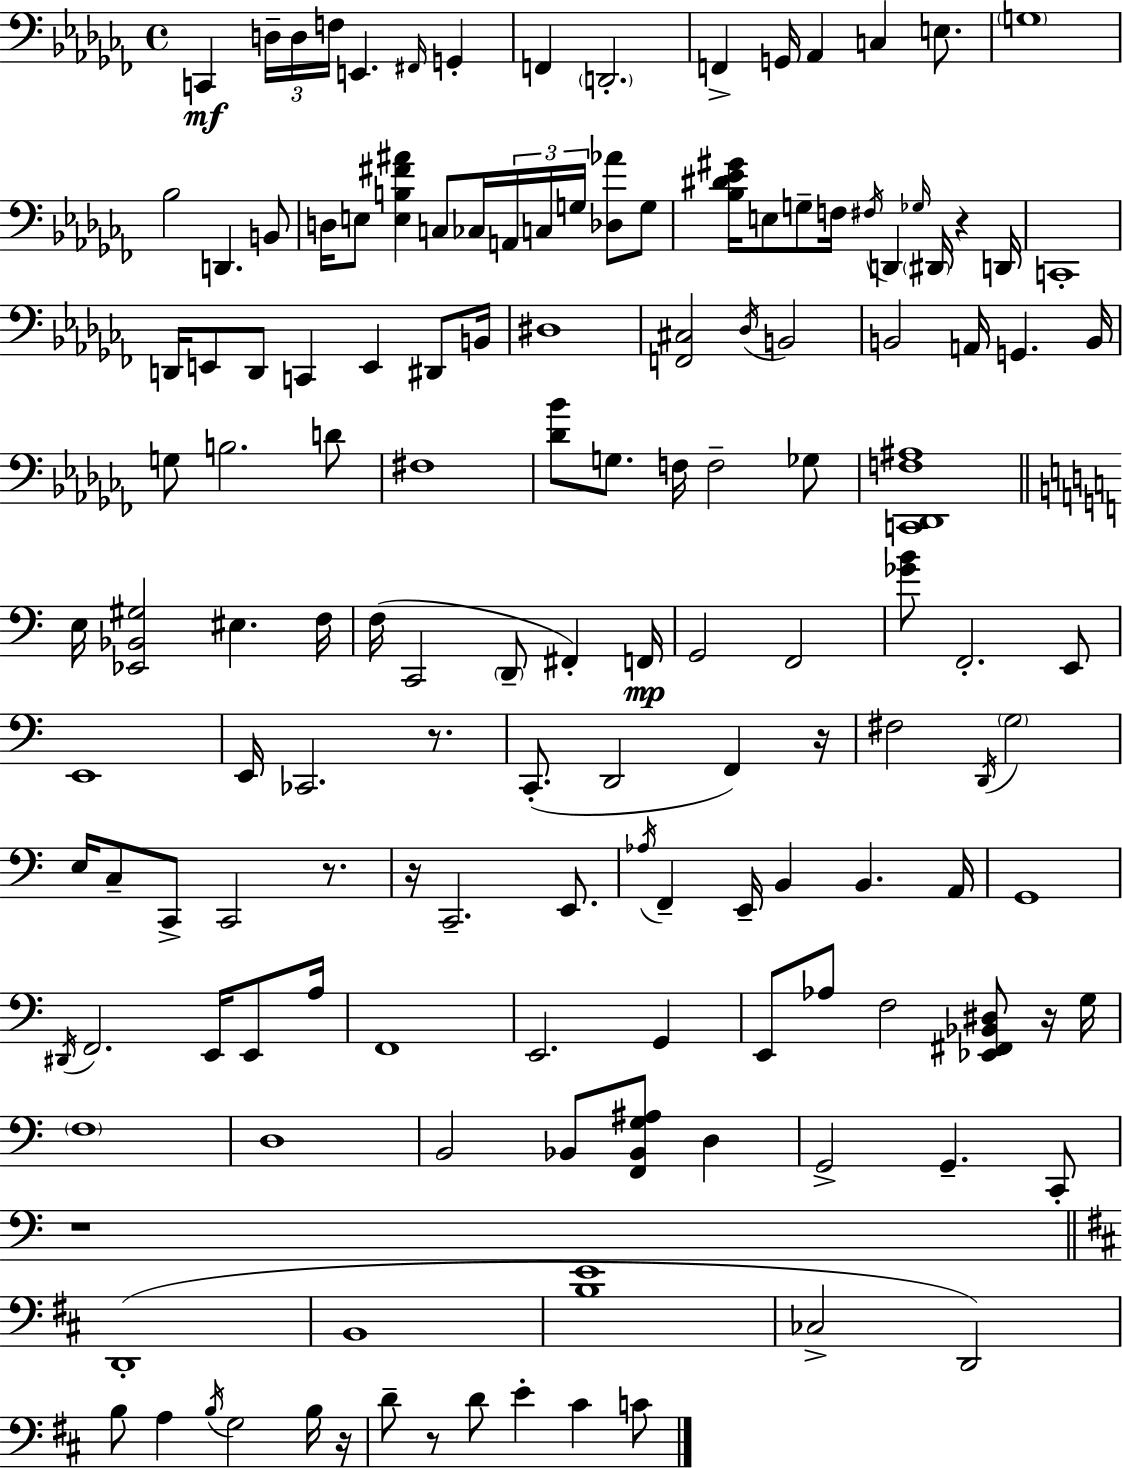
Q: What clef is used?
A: bass